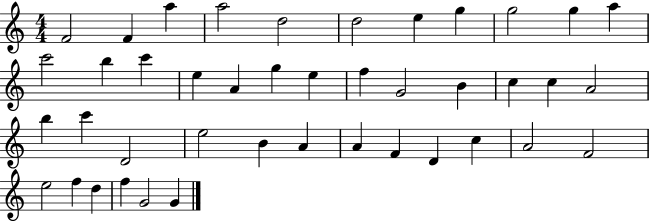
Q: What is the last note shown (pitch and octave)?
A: G4